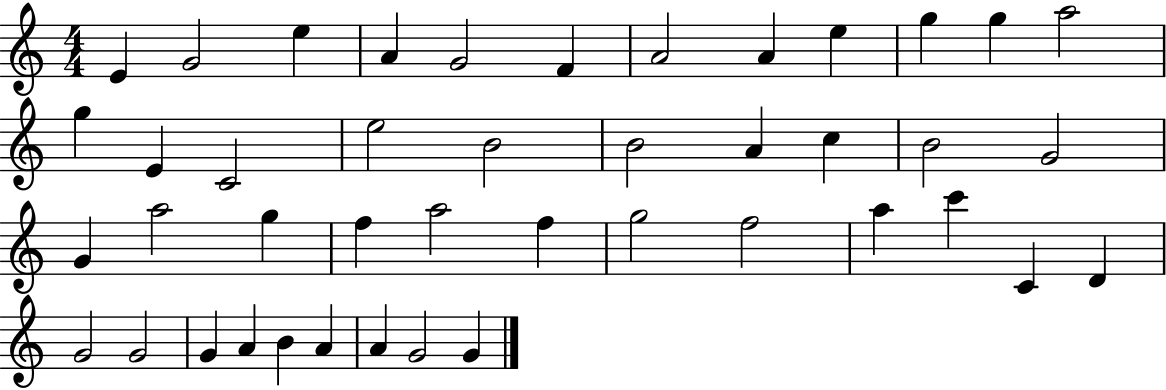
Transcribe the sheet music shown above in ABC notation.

X:1
T:
M:4/4
L:1/8
K:C
E2 G4 e2 | A2 G4 F2 | A4 A2 e2 | g2 g2 a4 |
g2 E2 C4 | e4 B4 | B4 A2 c2 | B4 G4 |
G2 a4 g2 | f2 a4 f2 | g4 f4 | a2 c'2 C2 D2 |
G4 G4 | G2 A2 B2 A2 | A2 G4 G2 |]